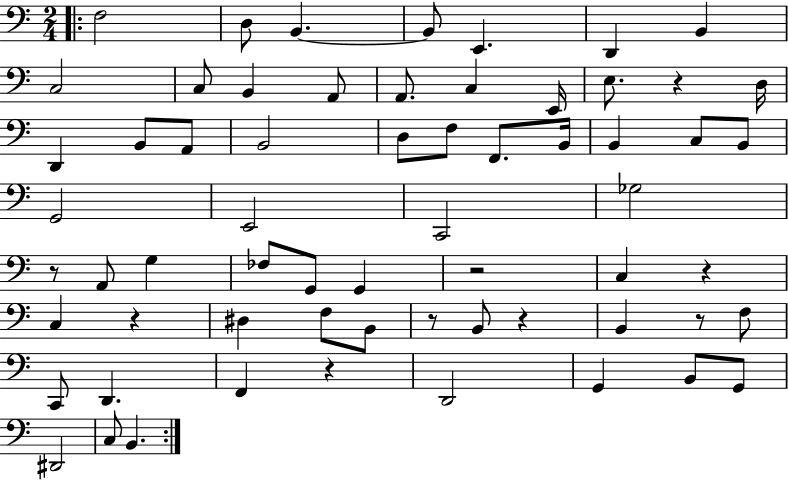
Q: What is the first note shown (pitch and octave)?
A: F3